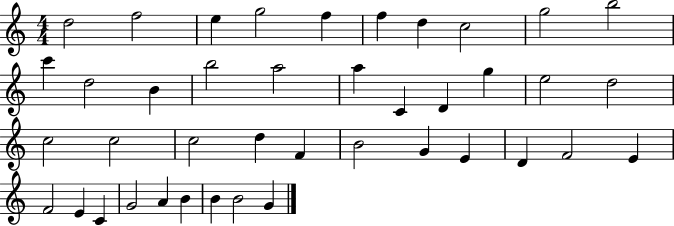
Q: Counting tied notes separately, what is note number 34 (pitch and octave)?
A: E4